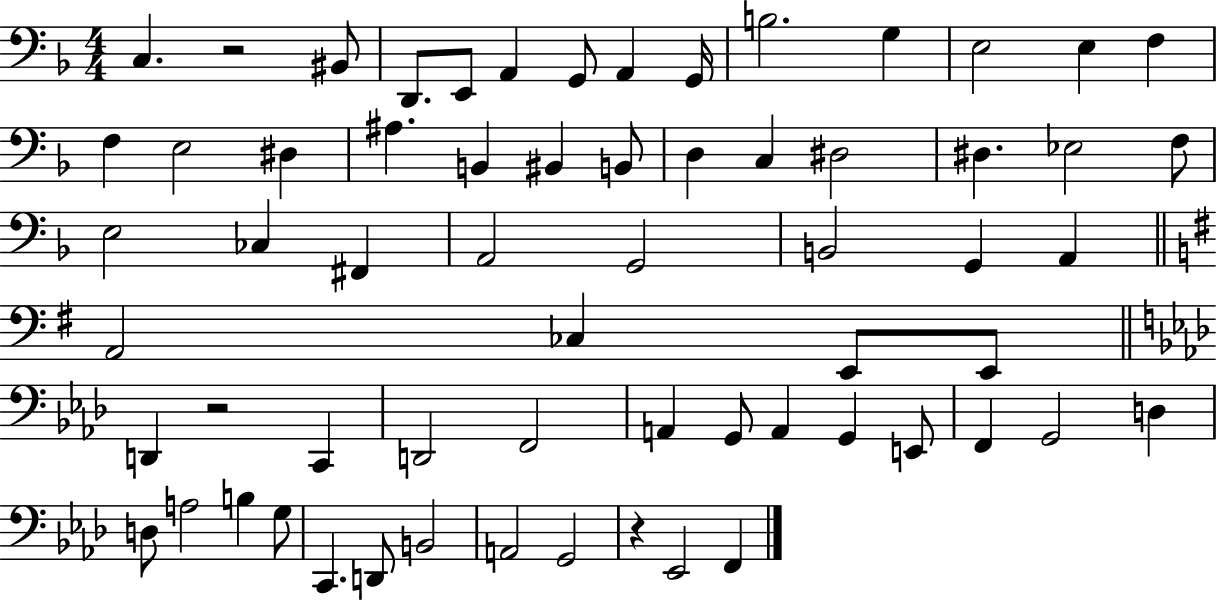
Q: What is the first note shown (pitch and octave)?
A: C3